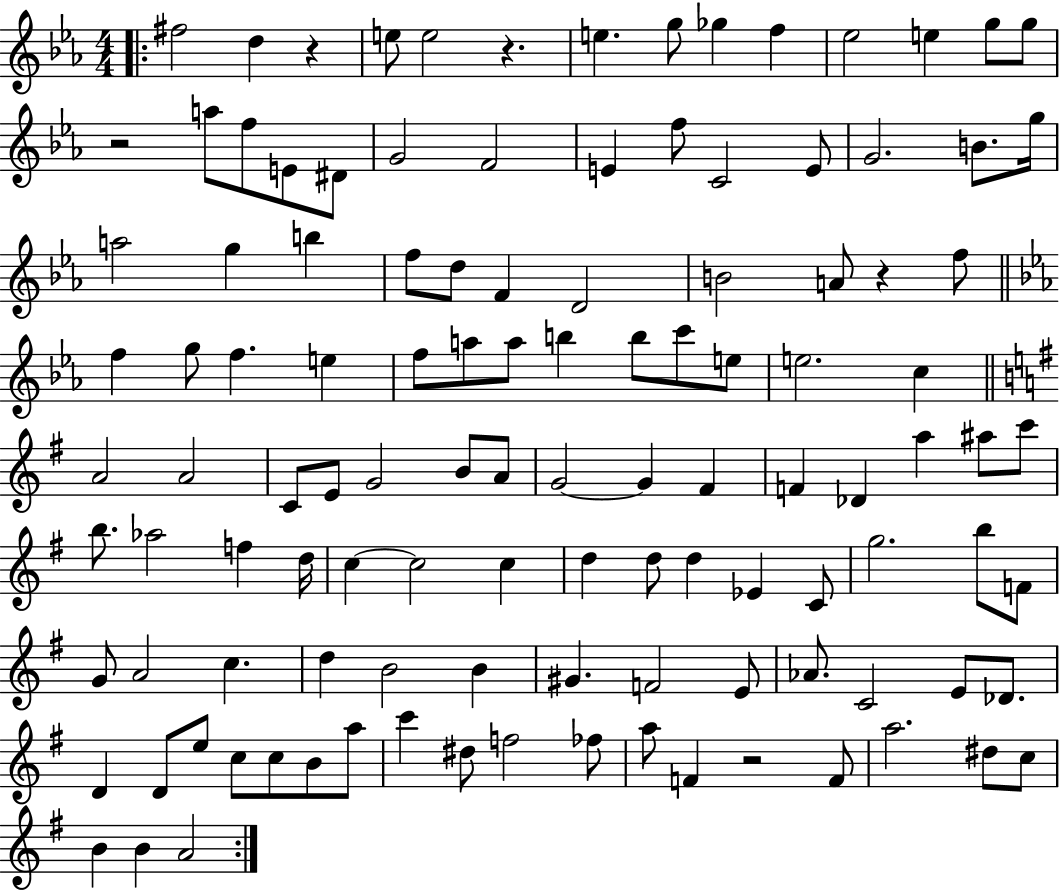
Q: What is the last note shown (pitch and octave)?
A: A4